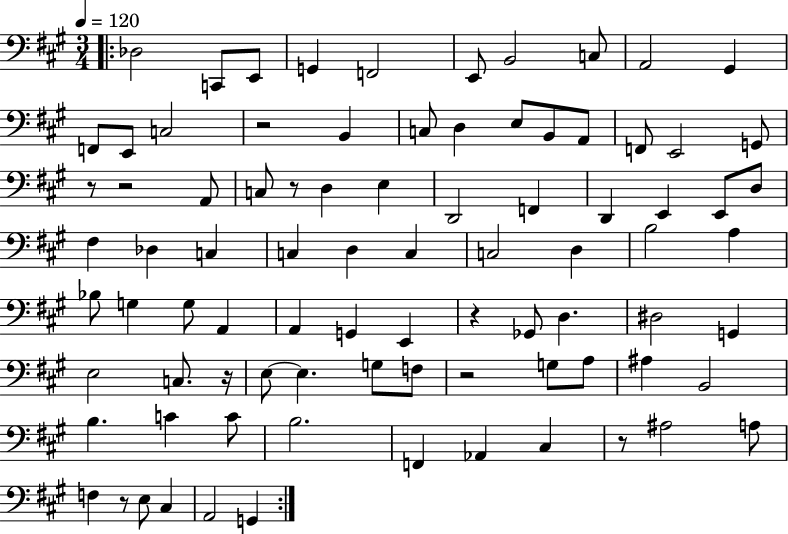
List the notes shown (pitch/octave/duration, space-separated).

Db3/h C2/e E2/e G2/q F2/h E2/e B2/h C3/e A2/h G#2/q F2/e E2/e C3/h R/h B2/q C3/e D3/q E3/e B2/e A2/e F2/e E2/h G2/e R/e R/h A2/e C3/e R/e D3/q E3/q D2/h F2/q D2/q E2/q E2/e D3/e F#3/q Db3/q C3/q C3/q D3/q C3/q C3/h D3/q B3/h A3/q Bb3/e G3/q G3/e A2/q A2/q G2/q E2/q R/q Gb2/e D3/q. D#3/h G2/q E3/h C3/e. R/s E3/e E3/q. G3/e F3/e R/h G3/e A3/e A#3/q B2/h B3/q. C4/q C4/e B3/h. F2/q Ab2/q C#3/q R/e A#3/h A3/e F3/q R/e E3/e C#3/q A2/h G2/q